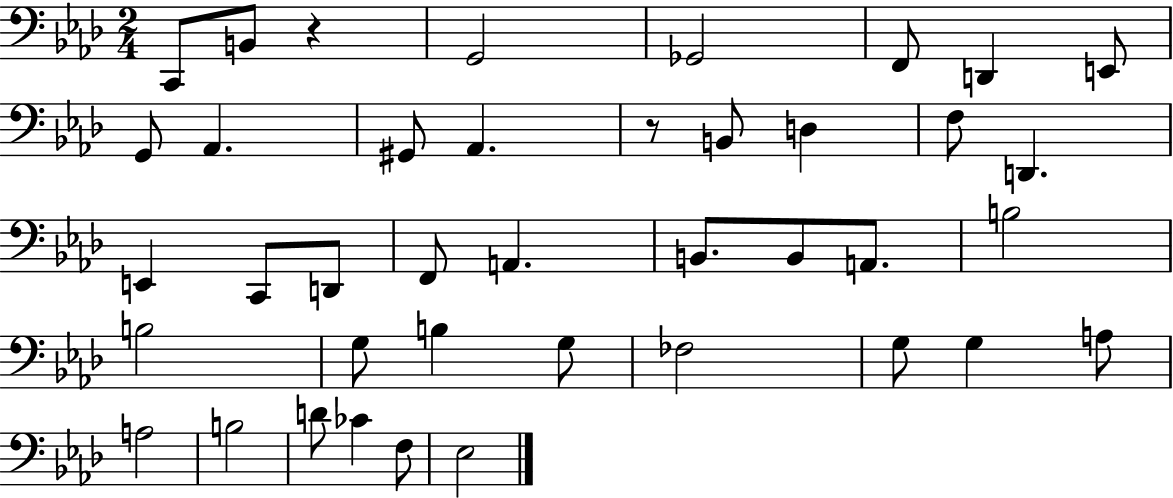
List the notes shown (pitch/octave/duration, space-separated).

C2/e B2/e R/q G2/h Gb2/h F2/e D2/q E2/e G2/e Ab2/q. G#2/e Ab2/q. R/e B2/e D3/q F3/e D2/q. E2/q C2/e D2/e F2/e A2/q. B2/e. B2/e A2/e. B3/h B3/h G3/e B3/q G3/e Fb3/h G3/e G3/q A3/e A3/h B3/h D4/e Cb4/q F3/e Eb3/h